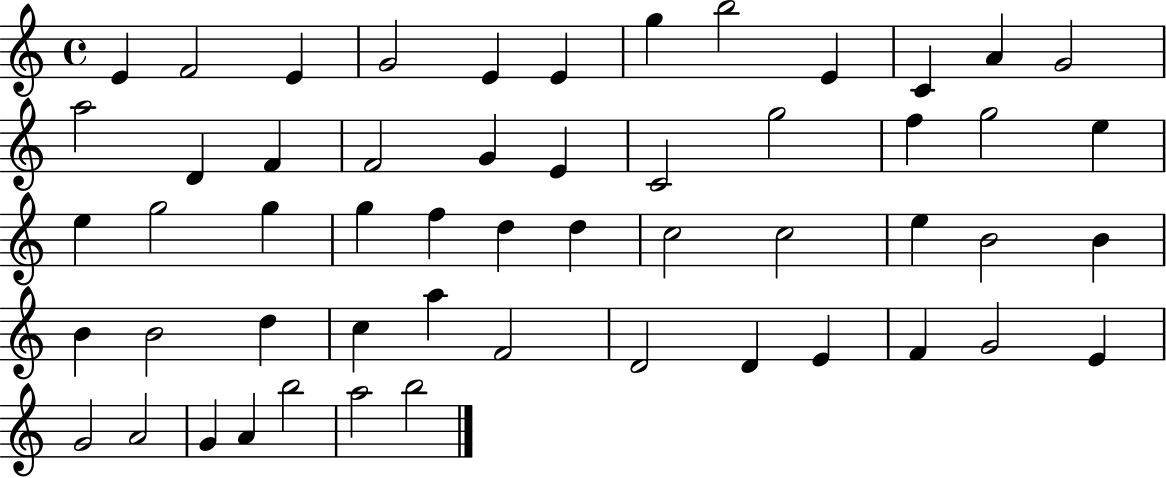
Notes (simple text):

E4/q F4/h E4/q G4/h E4/q E4/q G5/q B5/h E4/q C4/q A4/q G4/h A5/h D4/q F4/q F4/h G4/q E4/q C4/h G5/h F5/q G5/h E5/q E5/q G5/h G5/q G5/q F5/q D5/q D5/q C5/h C5/h E5/q B4/h B4/q B4/q B4/h D5/q C5/q A5/q F4/h D4/h D4/q E4/q F4/q G4/h E4/q G4/h A4/h G4/q A4/q B5/h A5/h B5/h